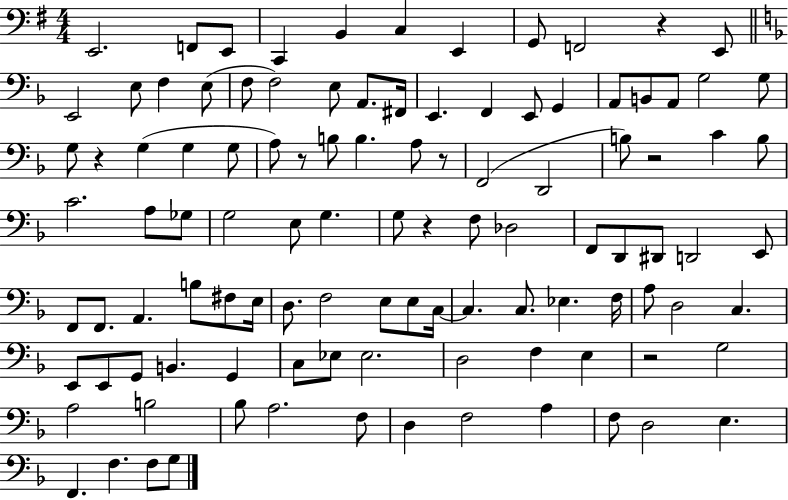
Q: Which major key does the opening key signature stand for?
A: G major